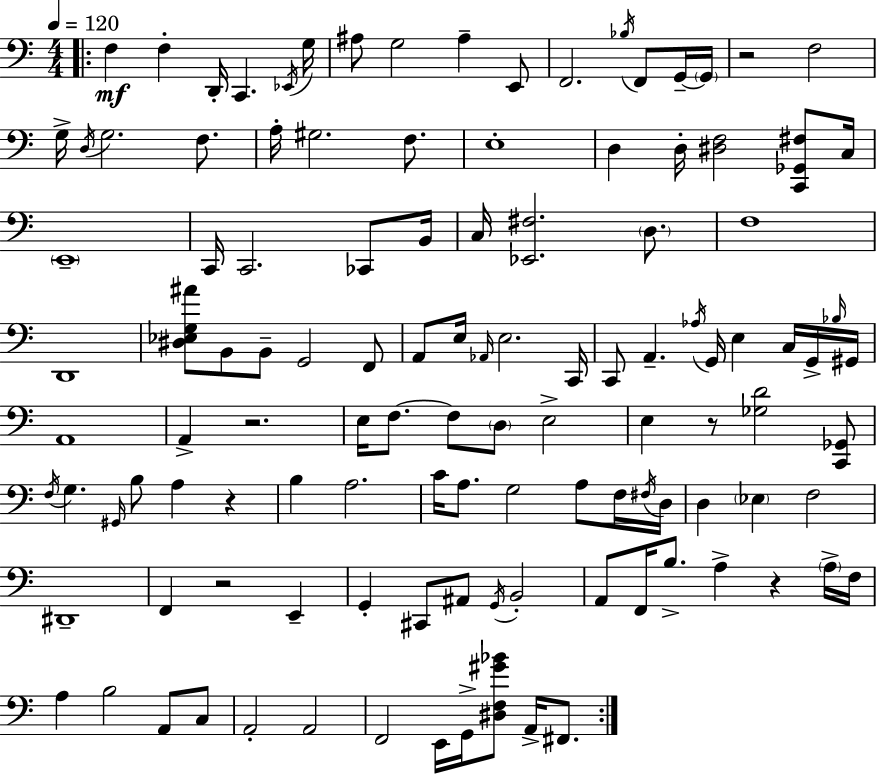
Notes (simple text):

F3/q F3/q D2/s C2/q. {Eb2/s} G3/s A#3/e G3/h A#3/q E2/e F2/h. {Bb3/s} F2/e G2/s G2/s R/h F3/h G3/s {D3/s} G3/h. F3/e. A3/s G#3/h. F3/e. E3/w D3/q D3/s [D#3,F3]/h [C2,Gb2,F#3]/e C3/s E2/w C2/s C2/h. Cb2/e B2/s C3/s [Eb2,F#3]/h. D3/e. F3/w D2/w [D#3,Eb3,G3,A#4]/e B2/e B2/e G2/h F2/e A2/e E3/s {Ab2/s} E3/h. C2/s C2/e A2/q. {Ab3/s} G2/s E3/q C3/s G2/s {Bb3/s} G#2/s A2/w A2/q R/h. E3/s F3/e. F3/e D3/e E3/h E3/q R/e [Gb3,D4]/h [C2,Gb2]/e {F3/s} G3/q. {G#2/s} B3/e A3/q R/q B3/q A3/h. C4/s A3/e. G3/h A3/e F3/s {F#3/s} D3/s D3/q Eb3/q F3/h D#2/w F2/q R/h E2/q G2/q C#2/e A#2/e {G2/s} B2/h A2/e F2/s B3/e. A3/q R/q A3/s F3/s A3/q B3/h A2/e C3/e A2/h A2/h F2/h E2/s G2/s [D#3,F3,G#4,Bb4]/e A2/s F#2/e.